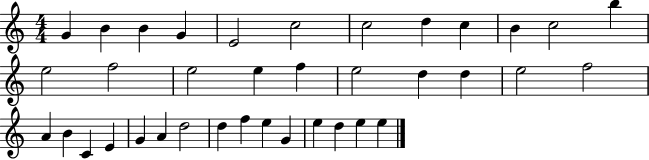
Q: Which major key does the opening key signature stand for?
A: C major